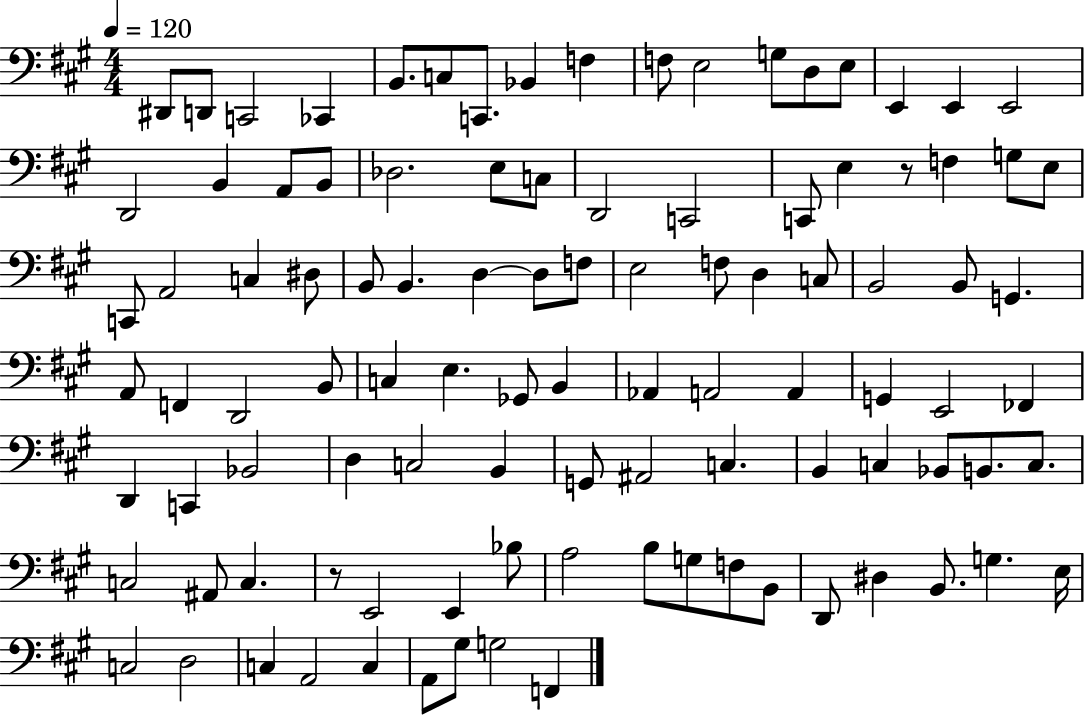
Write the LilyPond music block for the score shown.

{
  \clef bass
  \numericTimeSignature
  \time 4/4
  \key a \major
  \tempo 4 = 120
  dis,8 d,8 c,2 ces,4 | b,8. c8 c,8. bes,4 f4 | f8 e2 g8 d8 e8 | e,4 e,4 e,2 | \break d,2 b,4 a,8 b,8 | des2. e8 c8 | d,2 c,2 | c,8 e4 r8 f4 g8 e8 | \break c,8 a,2 c4 dis8 | b,8 b,4. d4~ d8 f8 | e2 f8 d4 c8 | b,2 b,8 g,4. | \break a,8 f,4 d,2 b,8 | c4 e4. ges,8 b,4 | aes,4 a,2 a,4 | g,4 e,2 fes,4 | \break d,4 c,4 bes,2 | d4 c2 b,4 | g,8 ais,2 c4. | b,4 c4 bes,8 b,8. c8. | \break c2 ais,8 c4. | r8 e,2 e,4 bes8 | a2 b8 g8 f8 b,8 | d,8 dis4 b,8. g4. e16 | \break c2 d2 | c4 a,2 c4 | a,8 gis8 g2 f,4 | \bar "|."
}